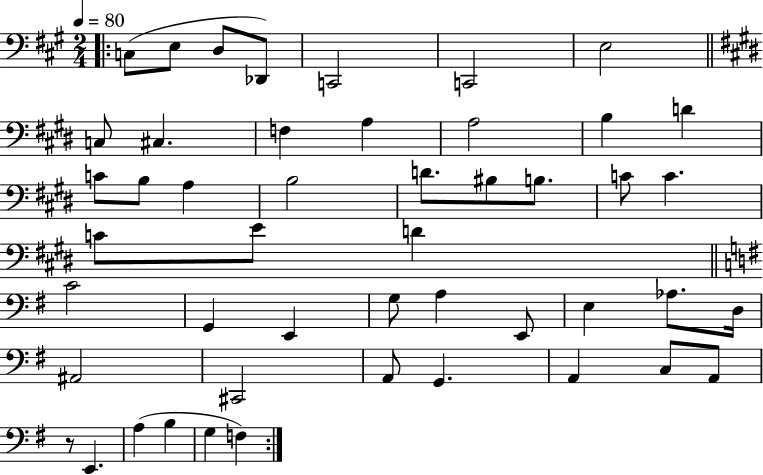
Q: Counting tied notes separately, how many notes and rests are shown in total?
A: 48